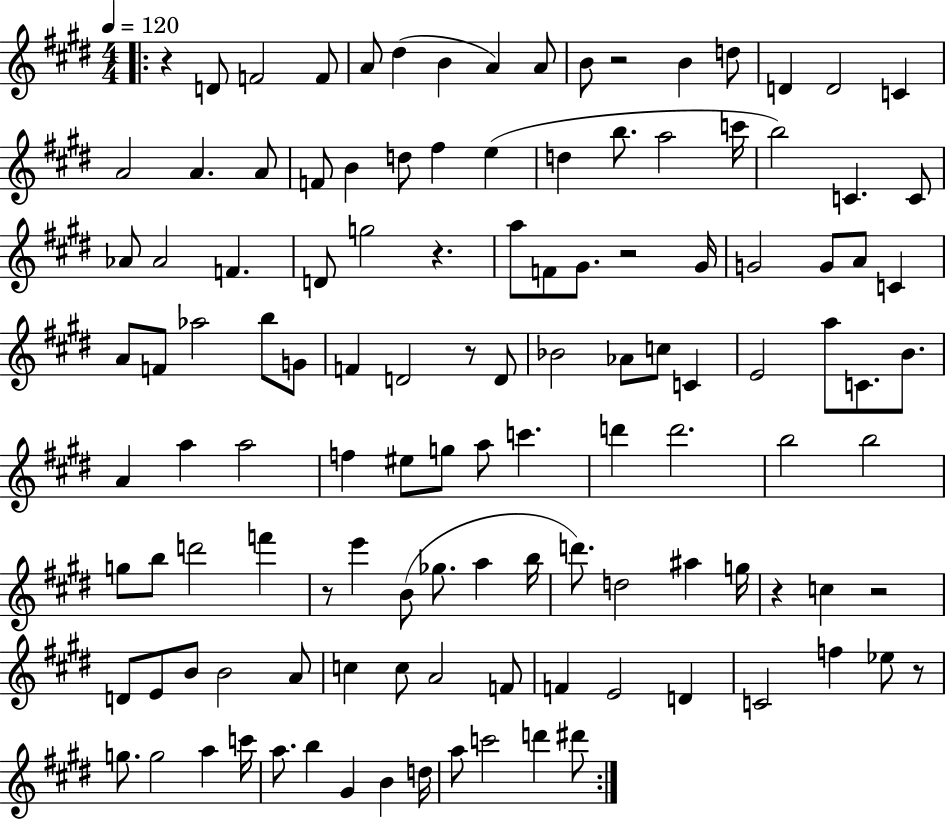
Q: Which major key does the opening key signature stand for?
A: E major